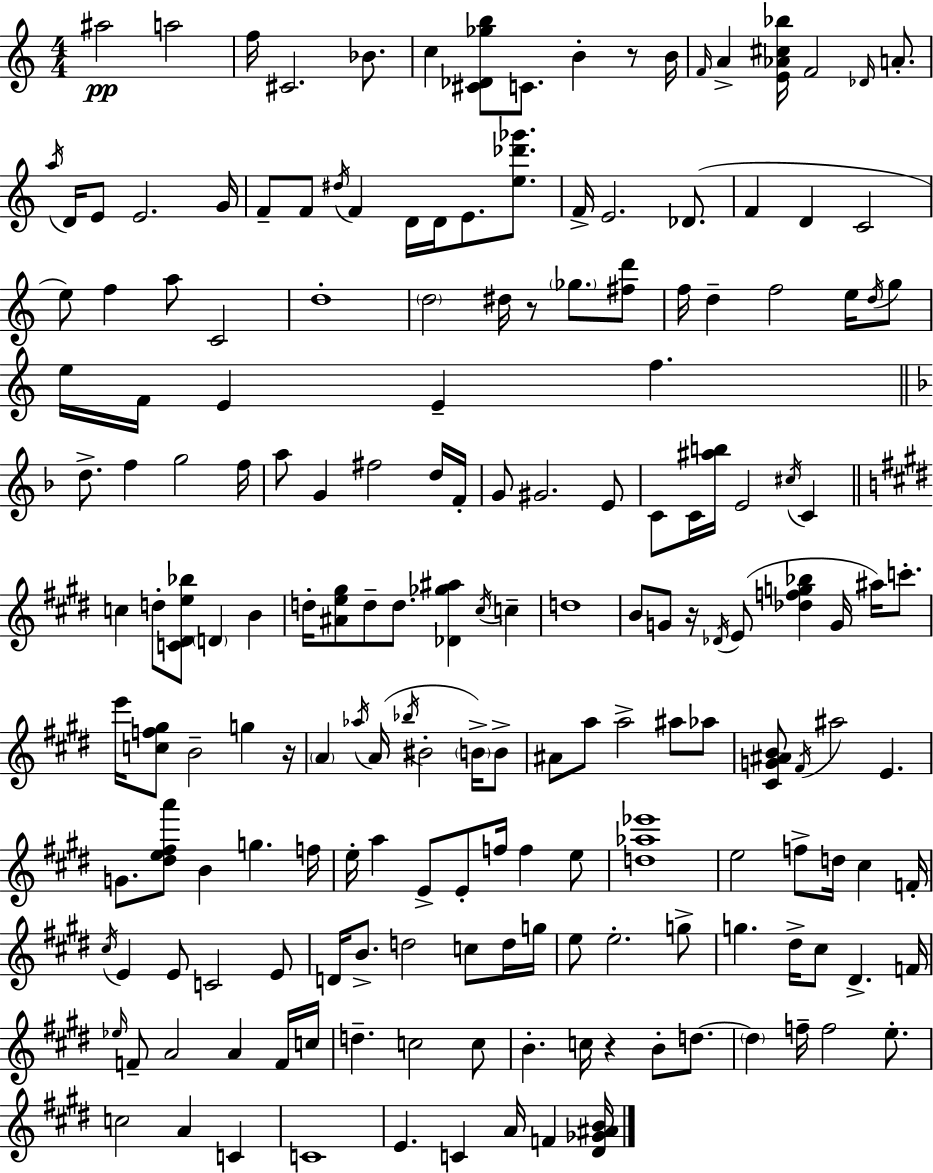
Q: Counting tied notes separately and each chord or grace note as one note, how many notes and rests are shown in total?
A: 182